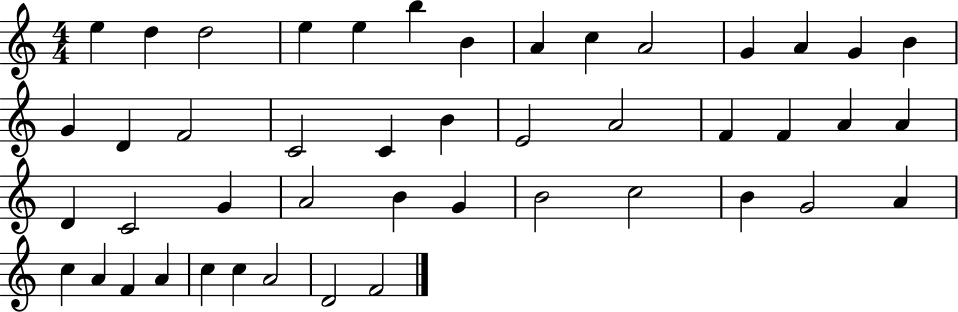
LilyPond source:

{
  \clef treble
  \numericTimeSignature
  \time 4/4
  \key c \major
  e''4 d''4 d''2 | e''4 e''4 b''4 b'4 | a'4 c''4 a'2 | g'4 a'4 g'4 b'4 | \break g'4 d'4 f'2 | c'2 c'4 b'4 | e'2 a'2 | f'4 f'4 a'4 a'4 | \break d'4 c'2 g'4 | a'2 b'4 g'4 | b'2 c''2 | b'4 g'2 a'4 | \break c''4 a'4 f'4 a'4 | c''4 c''4 a'2 | d'2 f'2 | \bar "|."
}